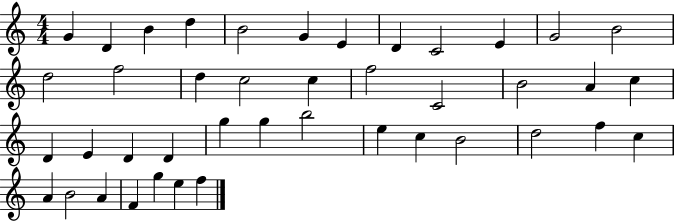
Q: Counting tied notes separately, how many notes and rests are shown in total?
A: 42